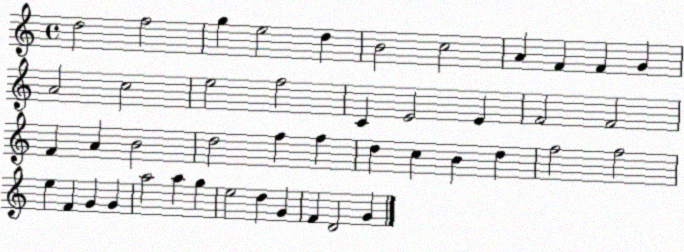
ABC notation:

X:1
T:
M:C
L:1/8
K:C
d4 f4 | g2 e4 d2 | B4 c4 | A2 F2 F2 G2 |
A4 c4 | e4 f4 | C2 E4 E2 | F4 F4 |
F2 A2 B4 | d4 f2 f2 | d2 c2 B2 d2 | f4 f4 |
e2 F2 G2 G2 | a4 a2 g2 | e4 d2 G2 | F2 D4 G2 |]